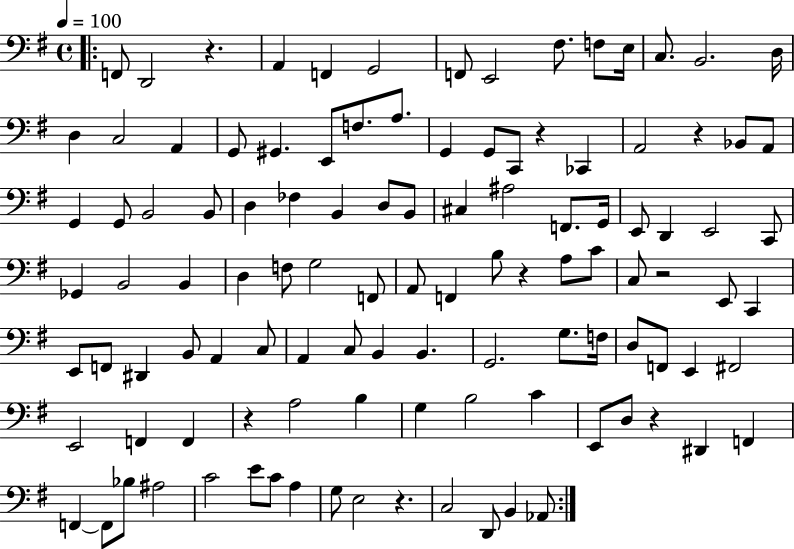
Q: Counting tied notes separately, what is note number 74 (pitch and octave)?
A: D3